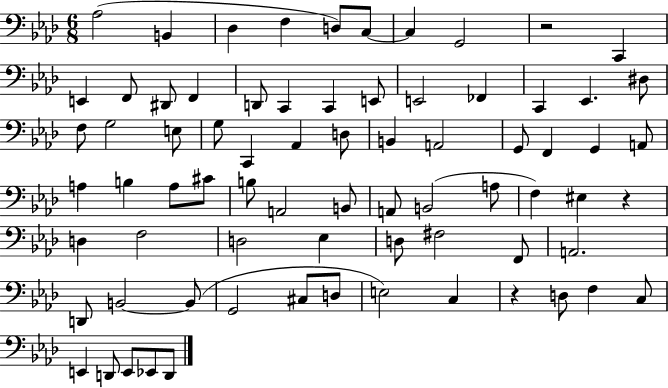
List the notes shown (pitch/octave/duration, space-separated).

Ab3/h B2/q Db3/q F3/q D3/e C3/e C3/q G2/h R/h C2/q E2/q F2/e D#2/e F2/q D2/e C2/q C2/q E2/e E2/h Fb2/q C2/q Eb2/q. D#3/e F3/e G3/h E3/e G3/e C2/q Ab2/q D3/e B2/q A2/h G2/e F2/q G2/q A2/e A3/q B3/q A3/e C#4/e B3/e A2/h B2/e A2/e B2/h A3/e F3/q E#3/q R/q D3/q F3/h D3/h Eb3/q D3/e F#3/h F2/e A2/h. D2/e B2/h B2/e G2/h C#3/e D3/e E3/h C3/q R/q D3/e F3/q C3/e E2/q D2/e E2/e Eb2/e D2/e